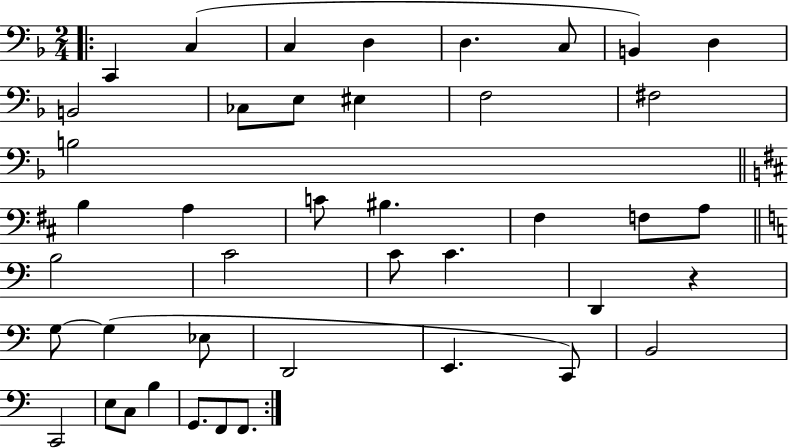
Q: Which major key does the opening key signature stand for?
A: F major